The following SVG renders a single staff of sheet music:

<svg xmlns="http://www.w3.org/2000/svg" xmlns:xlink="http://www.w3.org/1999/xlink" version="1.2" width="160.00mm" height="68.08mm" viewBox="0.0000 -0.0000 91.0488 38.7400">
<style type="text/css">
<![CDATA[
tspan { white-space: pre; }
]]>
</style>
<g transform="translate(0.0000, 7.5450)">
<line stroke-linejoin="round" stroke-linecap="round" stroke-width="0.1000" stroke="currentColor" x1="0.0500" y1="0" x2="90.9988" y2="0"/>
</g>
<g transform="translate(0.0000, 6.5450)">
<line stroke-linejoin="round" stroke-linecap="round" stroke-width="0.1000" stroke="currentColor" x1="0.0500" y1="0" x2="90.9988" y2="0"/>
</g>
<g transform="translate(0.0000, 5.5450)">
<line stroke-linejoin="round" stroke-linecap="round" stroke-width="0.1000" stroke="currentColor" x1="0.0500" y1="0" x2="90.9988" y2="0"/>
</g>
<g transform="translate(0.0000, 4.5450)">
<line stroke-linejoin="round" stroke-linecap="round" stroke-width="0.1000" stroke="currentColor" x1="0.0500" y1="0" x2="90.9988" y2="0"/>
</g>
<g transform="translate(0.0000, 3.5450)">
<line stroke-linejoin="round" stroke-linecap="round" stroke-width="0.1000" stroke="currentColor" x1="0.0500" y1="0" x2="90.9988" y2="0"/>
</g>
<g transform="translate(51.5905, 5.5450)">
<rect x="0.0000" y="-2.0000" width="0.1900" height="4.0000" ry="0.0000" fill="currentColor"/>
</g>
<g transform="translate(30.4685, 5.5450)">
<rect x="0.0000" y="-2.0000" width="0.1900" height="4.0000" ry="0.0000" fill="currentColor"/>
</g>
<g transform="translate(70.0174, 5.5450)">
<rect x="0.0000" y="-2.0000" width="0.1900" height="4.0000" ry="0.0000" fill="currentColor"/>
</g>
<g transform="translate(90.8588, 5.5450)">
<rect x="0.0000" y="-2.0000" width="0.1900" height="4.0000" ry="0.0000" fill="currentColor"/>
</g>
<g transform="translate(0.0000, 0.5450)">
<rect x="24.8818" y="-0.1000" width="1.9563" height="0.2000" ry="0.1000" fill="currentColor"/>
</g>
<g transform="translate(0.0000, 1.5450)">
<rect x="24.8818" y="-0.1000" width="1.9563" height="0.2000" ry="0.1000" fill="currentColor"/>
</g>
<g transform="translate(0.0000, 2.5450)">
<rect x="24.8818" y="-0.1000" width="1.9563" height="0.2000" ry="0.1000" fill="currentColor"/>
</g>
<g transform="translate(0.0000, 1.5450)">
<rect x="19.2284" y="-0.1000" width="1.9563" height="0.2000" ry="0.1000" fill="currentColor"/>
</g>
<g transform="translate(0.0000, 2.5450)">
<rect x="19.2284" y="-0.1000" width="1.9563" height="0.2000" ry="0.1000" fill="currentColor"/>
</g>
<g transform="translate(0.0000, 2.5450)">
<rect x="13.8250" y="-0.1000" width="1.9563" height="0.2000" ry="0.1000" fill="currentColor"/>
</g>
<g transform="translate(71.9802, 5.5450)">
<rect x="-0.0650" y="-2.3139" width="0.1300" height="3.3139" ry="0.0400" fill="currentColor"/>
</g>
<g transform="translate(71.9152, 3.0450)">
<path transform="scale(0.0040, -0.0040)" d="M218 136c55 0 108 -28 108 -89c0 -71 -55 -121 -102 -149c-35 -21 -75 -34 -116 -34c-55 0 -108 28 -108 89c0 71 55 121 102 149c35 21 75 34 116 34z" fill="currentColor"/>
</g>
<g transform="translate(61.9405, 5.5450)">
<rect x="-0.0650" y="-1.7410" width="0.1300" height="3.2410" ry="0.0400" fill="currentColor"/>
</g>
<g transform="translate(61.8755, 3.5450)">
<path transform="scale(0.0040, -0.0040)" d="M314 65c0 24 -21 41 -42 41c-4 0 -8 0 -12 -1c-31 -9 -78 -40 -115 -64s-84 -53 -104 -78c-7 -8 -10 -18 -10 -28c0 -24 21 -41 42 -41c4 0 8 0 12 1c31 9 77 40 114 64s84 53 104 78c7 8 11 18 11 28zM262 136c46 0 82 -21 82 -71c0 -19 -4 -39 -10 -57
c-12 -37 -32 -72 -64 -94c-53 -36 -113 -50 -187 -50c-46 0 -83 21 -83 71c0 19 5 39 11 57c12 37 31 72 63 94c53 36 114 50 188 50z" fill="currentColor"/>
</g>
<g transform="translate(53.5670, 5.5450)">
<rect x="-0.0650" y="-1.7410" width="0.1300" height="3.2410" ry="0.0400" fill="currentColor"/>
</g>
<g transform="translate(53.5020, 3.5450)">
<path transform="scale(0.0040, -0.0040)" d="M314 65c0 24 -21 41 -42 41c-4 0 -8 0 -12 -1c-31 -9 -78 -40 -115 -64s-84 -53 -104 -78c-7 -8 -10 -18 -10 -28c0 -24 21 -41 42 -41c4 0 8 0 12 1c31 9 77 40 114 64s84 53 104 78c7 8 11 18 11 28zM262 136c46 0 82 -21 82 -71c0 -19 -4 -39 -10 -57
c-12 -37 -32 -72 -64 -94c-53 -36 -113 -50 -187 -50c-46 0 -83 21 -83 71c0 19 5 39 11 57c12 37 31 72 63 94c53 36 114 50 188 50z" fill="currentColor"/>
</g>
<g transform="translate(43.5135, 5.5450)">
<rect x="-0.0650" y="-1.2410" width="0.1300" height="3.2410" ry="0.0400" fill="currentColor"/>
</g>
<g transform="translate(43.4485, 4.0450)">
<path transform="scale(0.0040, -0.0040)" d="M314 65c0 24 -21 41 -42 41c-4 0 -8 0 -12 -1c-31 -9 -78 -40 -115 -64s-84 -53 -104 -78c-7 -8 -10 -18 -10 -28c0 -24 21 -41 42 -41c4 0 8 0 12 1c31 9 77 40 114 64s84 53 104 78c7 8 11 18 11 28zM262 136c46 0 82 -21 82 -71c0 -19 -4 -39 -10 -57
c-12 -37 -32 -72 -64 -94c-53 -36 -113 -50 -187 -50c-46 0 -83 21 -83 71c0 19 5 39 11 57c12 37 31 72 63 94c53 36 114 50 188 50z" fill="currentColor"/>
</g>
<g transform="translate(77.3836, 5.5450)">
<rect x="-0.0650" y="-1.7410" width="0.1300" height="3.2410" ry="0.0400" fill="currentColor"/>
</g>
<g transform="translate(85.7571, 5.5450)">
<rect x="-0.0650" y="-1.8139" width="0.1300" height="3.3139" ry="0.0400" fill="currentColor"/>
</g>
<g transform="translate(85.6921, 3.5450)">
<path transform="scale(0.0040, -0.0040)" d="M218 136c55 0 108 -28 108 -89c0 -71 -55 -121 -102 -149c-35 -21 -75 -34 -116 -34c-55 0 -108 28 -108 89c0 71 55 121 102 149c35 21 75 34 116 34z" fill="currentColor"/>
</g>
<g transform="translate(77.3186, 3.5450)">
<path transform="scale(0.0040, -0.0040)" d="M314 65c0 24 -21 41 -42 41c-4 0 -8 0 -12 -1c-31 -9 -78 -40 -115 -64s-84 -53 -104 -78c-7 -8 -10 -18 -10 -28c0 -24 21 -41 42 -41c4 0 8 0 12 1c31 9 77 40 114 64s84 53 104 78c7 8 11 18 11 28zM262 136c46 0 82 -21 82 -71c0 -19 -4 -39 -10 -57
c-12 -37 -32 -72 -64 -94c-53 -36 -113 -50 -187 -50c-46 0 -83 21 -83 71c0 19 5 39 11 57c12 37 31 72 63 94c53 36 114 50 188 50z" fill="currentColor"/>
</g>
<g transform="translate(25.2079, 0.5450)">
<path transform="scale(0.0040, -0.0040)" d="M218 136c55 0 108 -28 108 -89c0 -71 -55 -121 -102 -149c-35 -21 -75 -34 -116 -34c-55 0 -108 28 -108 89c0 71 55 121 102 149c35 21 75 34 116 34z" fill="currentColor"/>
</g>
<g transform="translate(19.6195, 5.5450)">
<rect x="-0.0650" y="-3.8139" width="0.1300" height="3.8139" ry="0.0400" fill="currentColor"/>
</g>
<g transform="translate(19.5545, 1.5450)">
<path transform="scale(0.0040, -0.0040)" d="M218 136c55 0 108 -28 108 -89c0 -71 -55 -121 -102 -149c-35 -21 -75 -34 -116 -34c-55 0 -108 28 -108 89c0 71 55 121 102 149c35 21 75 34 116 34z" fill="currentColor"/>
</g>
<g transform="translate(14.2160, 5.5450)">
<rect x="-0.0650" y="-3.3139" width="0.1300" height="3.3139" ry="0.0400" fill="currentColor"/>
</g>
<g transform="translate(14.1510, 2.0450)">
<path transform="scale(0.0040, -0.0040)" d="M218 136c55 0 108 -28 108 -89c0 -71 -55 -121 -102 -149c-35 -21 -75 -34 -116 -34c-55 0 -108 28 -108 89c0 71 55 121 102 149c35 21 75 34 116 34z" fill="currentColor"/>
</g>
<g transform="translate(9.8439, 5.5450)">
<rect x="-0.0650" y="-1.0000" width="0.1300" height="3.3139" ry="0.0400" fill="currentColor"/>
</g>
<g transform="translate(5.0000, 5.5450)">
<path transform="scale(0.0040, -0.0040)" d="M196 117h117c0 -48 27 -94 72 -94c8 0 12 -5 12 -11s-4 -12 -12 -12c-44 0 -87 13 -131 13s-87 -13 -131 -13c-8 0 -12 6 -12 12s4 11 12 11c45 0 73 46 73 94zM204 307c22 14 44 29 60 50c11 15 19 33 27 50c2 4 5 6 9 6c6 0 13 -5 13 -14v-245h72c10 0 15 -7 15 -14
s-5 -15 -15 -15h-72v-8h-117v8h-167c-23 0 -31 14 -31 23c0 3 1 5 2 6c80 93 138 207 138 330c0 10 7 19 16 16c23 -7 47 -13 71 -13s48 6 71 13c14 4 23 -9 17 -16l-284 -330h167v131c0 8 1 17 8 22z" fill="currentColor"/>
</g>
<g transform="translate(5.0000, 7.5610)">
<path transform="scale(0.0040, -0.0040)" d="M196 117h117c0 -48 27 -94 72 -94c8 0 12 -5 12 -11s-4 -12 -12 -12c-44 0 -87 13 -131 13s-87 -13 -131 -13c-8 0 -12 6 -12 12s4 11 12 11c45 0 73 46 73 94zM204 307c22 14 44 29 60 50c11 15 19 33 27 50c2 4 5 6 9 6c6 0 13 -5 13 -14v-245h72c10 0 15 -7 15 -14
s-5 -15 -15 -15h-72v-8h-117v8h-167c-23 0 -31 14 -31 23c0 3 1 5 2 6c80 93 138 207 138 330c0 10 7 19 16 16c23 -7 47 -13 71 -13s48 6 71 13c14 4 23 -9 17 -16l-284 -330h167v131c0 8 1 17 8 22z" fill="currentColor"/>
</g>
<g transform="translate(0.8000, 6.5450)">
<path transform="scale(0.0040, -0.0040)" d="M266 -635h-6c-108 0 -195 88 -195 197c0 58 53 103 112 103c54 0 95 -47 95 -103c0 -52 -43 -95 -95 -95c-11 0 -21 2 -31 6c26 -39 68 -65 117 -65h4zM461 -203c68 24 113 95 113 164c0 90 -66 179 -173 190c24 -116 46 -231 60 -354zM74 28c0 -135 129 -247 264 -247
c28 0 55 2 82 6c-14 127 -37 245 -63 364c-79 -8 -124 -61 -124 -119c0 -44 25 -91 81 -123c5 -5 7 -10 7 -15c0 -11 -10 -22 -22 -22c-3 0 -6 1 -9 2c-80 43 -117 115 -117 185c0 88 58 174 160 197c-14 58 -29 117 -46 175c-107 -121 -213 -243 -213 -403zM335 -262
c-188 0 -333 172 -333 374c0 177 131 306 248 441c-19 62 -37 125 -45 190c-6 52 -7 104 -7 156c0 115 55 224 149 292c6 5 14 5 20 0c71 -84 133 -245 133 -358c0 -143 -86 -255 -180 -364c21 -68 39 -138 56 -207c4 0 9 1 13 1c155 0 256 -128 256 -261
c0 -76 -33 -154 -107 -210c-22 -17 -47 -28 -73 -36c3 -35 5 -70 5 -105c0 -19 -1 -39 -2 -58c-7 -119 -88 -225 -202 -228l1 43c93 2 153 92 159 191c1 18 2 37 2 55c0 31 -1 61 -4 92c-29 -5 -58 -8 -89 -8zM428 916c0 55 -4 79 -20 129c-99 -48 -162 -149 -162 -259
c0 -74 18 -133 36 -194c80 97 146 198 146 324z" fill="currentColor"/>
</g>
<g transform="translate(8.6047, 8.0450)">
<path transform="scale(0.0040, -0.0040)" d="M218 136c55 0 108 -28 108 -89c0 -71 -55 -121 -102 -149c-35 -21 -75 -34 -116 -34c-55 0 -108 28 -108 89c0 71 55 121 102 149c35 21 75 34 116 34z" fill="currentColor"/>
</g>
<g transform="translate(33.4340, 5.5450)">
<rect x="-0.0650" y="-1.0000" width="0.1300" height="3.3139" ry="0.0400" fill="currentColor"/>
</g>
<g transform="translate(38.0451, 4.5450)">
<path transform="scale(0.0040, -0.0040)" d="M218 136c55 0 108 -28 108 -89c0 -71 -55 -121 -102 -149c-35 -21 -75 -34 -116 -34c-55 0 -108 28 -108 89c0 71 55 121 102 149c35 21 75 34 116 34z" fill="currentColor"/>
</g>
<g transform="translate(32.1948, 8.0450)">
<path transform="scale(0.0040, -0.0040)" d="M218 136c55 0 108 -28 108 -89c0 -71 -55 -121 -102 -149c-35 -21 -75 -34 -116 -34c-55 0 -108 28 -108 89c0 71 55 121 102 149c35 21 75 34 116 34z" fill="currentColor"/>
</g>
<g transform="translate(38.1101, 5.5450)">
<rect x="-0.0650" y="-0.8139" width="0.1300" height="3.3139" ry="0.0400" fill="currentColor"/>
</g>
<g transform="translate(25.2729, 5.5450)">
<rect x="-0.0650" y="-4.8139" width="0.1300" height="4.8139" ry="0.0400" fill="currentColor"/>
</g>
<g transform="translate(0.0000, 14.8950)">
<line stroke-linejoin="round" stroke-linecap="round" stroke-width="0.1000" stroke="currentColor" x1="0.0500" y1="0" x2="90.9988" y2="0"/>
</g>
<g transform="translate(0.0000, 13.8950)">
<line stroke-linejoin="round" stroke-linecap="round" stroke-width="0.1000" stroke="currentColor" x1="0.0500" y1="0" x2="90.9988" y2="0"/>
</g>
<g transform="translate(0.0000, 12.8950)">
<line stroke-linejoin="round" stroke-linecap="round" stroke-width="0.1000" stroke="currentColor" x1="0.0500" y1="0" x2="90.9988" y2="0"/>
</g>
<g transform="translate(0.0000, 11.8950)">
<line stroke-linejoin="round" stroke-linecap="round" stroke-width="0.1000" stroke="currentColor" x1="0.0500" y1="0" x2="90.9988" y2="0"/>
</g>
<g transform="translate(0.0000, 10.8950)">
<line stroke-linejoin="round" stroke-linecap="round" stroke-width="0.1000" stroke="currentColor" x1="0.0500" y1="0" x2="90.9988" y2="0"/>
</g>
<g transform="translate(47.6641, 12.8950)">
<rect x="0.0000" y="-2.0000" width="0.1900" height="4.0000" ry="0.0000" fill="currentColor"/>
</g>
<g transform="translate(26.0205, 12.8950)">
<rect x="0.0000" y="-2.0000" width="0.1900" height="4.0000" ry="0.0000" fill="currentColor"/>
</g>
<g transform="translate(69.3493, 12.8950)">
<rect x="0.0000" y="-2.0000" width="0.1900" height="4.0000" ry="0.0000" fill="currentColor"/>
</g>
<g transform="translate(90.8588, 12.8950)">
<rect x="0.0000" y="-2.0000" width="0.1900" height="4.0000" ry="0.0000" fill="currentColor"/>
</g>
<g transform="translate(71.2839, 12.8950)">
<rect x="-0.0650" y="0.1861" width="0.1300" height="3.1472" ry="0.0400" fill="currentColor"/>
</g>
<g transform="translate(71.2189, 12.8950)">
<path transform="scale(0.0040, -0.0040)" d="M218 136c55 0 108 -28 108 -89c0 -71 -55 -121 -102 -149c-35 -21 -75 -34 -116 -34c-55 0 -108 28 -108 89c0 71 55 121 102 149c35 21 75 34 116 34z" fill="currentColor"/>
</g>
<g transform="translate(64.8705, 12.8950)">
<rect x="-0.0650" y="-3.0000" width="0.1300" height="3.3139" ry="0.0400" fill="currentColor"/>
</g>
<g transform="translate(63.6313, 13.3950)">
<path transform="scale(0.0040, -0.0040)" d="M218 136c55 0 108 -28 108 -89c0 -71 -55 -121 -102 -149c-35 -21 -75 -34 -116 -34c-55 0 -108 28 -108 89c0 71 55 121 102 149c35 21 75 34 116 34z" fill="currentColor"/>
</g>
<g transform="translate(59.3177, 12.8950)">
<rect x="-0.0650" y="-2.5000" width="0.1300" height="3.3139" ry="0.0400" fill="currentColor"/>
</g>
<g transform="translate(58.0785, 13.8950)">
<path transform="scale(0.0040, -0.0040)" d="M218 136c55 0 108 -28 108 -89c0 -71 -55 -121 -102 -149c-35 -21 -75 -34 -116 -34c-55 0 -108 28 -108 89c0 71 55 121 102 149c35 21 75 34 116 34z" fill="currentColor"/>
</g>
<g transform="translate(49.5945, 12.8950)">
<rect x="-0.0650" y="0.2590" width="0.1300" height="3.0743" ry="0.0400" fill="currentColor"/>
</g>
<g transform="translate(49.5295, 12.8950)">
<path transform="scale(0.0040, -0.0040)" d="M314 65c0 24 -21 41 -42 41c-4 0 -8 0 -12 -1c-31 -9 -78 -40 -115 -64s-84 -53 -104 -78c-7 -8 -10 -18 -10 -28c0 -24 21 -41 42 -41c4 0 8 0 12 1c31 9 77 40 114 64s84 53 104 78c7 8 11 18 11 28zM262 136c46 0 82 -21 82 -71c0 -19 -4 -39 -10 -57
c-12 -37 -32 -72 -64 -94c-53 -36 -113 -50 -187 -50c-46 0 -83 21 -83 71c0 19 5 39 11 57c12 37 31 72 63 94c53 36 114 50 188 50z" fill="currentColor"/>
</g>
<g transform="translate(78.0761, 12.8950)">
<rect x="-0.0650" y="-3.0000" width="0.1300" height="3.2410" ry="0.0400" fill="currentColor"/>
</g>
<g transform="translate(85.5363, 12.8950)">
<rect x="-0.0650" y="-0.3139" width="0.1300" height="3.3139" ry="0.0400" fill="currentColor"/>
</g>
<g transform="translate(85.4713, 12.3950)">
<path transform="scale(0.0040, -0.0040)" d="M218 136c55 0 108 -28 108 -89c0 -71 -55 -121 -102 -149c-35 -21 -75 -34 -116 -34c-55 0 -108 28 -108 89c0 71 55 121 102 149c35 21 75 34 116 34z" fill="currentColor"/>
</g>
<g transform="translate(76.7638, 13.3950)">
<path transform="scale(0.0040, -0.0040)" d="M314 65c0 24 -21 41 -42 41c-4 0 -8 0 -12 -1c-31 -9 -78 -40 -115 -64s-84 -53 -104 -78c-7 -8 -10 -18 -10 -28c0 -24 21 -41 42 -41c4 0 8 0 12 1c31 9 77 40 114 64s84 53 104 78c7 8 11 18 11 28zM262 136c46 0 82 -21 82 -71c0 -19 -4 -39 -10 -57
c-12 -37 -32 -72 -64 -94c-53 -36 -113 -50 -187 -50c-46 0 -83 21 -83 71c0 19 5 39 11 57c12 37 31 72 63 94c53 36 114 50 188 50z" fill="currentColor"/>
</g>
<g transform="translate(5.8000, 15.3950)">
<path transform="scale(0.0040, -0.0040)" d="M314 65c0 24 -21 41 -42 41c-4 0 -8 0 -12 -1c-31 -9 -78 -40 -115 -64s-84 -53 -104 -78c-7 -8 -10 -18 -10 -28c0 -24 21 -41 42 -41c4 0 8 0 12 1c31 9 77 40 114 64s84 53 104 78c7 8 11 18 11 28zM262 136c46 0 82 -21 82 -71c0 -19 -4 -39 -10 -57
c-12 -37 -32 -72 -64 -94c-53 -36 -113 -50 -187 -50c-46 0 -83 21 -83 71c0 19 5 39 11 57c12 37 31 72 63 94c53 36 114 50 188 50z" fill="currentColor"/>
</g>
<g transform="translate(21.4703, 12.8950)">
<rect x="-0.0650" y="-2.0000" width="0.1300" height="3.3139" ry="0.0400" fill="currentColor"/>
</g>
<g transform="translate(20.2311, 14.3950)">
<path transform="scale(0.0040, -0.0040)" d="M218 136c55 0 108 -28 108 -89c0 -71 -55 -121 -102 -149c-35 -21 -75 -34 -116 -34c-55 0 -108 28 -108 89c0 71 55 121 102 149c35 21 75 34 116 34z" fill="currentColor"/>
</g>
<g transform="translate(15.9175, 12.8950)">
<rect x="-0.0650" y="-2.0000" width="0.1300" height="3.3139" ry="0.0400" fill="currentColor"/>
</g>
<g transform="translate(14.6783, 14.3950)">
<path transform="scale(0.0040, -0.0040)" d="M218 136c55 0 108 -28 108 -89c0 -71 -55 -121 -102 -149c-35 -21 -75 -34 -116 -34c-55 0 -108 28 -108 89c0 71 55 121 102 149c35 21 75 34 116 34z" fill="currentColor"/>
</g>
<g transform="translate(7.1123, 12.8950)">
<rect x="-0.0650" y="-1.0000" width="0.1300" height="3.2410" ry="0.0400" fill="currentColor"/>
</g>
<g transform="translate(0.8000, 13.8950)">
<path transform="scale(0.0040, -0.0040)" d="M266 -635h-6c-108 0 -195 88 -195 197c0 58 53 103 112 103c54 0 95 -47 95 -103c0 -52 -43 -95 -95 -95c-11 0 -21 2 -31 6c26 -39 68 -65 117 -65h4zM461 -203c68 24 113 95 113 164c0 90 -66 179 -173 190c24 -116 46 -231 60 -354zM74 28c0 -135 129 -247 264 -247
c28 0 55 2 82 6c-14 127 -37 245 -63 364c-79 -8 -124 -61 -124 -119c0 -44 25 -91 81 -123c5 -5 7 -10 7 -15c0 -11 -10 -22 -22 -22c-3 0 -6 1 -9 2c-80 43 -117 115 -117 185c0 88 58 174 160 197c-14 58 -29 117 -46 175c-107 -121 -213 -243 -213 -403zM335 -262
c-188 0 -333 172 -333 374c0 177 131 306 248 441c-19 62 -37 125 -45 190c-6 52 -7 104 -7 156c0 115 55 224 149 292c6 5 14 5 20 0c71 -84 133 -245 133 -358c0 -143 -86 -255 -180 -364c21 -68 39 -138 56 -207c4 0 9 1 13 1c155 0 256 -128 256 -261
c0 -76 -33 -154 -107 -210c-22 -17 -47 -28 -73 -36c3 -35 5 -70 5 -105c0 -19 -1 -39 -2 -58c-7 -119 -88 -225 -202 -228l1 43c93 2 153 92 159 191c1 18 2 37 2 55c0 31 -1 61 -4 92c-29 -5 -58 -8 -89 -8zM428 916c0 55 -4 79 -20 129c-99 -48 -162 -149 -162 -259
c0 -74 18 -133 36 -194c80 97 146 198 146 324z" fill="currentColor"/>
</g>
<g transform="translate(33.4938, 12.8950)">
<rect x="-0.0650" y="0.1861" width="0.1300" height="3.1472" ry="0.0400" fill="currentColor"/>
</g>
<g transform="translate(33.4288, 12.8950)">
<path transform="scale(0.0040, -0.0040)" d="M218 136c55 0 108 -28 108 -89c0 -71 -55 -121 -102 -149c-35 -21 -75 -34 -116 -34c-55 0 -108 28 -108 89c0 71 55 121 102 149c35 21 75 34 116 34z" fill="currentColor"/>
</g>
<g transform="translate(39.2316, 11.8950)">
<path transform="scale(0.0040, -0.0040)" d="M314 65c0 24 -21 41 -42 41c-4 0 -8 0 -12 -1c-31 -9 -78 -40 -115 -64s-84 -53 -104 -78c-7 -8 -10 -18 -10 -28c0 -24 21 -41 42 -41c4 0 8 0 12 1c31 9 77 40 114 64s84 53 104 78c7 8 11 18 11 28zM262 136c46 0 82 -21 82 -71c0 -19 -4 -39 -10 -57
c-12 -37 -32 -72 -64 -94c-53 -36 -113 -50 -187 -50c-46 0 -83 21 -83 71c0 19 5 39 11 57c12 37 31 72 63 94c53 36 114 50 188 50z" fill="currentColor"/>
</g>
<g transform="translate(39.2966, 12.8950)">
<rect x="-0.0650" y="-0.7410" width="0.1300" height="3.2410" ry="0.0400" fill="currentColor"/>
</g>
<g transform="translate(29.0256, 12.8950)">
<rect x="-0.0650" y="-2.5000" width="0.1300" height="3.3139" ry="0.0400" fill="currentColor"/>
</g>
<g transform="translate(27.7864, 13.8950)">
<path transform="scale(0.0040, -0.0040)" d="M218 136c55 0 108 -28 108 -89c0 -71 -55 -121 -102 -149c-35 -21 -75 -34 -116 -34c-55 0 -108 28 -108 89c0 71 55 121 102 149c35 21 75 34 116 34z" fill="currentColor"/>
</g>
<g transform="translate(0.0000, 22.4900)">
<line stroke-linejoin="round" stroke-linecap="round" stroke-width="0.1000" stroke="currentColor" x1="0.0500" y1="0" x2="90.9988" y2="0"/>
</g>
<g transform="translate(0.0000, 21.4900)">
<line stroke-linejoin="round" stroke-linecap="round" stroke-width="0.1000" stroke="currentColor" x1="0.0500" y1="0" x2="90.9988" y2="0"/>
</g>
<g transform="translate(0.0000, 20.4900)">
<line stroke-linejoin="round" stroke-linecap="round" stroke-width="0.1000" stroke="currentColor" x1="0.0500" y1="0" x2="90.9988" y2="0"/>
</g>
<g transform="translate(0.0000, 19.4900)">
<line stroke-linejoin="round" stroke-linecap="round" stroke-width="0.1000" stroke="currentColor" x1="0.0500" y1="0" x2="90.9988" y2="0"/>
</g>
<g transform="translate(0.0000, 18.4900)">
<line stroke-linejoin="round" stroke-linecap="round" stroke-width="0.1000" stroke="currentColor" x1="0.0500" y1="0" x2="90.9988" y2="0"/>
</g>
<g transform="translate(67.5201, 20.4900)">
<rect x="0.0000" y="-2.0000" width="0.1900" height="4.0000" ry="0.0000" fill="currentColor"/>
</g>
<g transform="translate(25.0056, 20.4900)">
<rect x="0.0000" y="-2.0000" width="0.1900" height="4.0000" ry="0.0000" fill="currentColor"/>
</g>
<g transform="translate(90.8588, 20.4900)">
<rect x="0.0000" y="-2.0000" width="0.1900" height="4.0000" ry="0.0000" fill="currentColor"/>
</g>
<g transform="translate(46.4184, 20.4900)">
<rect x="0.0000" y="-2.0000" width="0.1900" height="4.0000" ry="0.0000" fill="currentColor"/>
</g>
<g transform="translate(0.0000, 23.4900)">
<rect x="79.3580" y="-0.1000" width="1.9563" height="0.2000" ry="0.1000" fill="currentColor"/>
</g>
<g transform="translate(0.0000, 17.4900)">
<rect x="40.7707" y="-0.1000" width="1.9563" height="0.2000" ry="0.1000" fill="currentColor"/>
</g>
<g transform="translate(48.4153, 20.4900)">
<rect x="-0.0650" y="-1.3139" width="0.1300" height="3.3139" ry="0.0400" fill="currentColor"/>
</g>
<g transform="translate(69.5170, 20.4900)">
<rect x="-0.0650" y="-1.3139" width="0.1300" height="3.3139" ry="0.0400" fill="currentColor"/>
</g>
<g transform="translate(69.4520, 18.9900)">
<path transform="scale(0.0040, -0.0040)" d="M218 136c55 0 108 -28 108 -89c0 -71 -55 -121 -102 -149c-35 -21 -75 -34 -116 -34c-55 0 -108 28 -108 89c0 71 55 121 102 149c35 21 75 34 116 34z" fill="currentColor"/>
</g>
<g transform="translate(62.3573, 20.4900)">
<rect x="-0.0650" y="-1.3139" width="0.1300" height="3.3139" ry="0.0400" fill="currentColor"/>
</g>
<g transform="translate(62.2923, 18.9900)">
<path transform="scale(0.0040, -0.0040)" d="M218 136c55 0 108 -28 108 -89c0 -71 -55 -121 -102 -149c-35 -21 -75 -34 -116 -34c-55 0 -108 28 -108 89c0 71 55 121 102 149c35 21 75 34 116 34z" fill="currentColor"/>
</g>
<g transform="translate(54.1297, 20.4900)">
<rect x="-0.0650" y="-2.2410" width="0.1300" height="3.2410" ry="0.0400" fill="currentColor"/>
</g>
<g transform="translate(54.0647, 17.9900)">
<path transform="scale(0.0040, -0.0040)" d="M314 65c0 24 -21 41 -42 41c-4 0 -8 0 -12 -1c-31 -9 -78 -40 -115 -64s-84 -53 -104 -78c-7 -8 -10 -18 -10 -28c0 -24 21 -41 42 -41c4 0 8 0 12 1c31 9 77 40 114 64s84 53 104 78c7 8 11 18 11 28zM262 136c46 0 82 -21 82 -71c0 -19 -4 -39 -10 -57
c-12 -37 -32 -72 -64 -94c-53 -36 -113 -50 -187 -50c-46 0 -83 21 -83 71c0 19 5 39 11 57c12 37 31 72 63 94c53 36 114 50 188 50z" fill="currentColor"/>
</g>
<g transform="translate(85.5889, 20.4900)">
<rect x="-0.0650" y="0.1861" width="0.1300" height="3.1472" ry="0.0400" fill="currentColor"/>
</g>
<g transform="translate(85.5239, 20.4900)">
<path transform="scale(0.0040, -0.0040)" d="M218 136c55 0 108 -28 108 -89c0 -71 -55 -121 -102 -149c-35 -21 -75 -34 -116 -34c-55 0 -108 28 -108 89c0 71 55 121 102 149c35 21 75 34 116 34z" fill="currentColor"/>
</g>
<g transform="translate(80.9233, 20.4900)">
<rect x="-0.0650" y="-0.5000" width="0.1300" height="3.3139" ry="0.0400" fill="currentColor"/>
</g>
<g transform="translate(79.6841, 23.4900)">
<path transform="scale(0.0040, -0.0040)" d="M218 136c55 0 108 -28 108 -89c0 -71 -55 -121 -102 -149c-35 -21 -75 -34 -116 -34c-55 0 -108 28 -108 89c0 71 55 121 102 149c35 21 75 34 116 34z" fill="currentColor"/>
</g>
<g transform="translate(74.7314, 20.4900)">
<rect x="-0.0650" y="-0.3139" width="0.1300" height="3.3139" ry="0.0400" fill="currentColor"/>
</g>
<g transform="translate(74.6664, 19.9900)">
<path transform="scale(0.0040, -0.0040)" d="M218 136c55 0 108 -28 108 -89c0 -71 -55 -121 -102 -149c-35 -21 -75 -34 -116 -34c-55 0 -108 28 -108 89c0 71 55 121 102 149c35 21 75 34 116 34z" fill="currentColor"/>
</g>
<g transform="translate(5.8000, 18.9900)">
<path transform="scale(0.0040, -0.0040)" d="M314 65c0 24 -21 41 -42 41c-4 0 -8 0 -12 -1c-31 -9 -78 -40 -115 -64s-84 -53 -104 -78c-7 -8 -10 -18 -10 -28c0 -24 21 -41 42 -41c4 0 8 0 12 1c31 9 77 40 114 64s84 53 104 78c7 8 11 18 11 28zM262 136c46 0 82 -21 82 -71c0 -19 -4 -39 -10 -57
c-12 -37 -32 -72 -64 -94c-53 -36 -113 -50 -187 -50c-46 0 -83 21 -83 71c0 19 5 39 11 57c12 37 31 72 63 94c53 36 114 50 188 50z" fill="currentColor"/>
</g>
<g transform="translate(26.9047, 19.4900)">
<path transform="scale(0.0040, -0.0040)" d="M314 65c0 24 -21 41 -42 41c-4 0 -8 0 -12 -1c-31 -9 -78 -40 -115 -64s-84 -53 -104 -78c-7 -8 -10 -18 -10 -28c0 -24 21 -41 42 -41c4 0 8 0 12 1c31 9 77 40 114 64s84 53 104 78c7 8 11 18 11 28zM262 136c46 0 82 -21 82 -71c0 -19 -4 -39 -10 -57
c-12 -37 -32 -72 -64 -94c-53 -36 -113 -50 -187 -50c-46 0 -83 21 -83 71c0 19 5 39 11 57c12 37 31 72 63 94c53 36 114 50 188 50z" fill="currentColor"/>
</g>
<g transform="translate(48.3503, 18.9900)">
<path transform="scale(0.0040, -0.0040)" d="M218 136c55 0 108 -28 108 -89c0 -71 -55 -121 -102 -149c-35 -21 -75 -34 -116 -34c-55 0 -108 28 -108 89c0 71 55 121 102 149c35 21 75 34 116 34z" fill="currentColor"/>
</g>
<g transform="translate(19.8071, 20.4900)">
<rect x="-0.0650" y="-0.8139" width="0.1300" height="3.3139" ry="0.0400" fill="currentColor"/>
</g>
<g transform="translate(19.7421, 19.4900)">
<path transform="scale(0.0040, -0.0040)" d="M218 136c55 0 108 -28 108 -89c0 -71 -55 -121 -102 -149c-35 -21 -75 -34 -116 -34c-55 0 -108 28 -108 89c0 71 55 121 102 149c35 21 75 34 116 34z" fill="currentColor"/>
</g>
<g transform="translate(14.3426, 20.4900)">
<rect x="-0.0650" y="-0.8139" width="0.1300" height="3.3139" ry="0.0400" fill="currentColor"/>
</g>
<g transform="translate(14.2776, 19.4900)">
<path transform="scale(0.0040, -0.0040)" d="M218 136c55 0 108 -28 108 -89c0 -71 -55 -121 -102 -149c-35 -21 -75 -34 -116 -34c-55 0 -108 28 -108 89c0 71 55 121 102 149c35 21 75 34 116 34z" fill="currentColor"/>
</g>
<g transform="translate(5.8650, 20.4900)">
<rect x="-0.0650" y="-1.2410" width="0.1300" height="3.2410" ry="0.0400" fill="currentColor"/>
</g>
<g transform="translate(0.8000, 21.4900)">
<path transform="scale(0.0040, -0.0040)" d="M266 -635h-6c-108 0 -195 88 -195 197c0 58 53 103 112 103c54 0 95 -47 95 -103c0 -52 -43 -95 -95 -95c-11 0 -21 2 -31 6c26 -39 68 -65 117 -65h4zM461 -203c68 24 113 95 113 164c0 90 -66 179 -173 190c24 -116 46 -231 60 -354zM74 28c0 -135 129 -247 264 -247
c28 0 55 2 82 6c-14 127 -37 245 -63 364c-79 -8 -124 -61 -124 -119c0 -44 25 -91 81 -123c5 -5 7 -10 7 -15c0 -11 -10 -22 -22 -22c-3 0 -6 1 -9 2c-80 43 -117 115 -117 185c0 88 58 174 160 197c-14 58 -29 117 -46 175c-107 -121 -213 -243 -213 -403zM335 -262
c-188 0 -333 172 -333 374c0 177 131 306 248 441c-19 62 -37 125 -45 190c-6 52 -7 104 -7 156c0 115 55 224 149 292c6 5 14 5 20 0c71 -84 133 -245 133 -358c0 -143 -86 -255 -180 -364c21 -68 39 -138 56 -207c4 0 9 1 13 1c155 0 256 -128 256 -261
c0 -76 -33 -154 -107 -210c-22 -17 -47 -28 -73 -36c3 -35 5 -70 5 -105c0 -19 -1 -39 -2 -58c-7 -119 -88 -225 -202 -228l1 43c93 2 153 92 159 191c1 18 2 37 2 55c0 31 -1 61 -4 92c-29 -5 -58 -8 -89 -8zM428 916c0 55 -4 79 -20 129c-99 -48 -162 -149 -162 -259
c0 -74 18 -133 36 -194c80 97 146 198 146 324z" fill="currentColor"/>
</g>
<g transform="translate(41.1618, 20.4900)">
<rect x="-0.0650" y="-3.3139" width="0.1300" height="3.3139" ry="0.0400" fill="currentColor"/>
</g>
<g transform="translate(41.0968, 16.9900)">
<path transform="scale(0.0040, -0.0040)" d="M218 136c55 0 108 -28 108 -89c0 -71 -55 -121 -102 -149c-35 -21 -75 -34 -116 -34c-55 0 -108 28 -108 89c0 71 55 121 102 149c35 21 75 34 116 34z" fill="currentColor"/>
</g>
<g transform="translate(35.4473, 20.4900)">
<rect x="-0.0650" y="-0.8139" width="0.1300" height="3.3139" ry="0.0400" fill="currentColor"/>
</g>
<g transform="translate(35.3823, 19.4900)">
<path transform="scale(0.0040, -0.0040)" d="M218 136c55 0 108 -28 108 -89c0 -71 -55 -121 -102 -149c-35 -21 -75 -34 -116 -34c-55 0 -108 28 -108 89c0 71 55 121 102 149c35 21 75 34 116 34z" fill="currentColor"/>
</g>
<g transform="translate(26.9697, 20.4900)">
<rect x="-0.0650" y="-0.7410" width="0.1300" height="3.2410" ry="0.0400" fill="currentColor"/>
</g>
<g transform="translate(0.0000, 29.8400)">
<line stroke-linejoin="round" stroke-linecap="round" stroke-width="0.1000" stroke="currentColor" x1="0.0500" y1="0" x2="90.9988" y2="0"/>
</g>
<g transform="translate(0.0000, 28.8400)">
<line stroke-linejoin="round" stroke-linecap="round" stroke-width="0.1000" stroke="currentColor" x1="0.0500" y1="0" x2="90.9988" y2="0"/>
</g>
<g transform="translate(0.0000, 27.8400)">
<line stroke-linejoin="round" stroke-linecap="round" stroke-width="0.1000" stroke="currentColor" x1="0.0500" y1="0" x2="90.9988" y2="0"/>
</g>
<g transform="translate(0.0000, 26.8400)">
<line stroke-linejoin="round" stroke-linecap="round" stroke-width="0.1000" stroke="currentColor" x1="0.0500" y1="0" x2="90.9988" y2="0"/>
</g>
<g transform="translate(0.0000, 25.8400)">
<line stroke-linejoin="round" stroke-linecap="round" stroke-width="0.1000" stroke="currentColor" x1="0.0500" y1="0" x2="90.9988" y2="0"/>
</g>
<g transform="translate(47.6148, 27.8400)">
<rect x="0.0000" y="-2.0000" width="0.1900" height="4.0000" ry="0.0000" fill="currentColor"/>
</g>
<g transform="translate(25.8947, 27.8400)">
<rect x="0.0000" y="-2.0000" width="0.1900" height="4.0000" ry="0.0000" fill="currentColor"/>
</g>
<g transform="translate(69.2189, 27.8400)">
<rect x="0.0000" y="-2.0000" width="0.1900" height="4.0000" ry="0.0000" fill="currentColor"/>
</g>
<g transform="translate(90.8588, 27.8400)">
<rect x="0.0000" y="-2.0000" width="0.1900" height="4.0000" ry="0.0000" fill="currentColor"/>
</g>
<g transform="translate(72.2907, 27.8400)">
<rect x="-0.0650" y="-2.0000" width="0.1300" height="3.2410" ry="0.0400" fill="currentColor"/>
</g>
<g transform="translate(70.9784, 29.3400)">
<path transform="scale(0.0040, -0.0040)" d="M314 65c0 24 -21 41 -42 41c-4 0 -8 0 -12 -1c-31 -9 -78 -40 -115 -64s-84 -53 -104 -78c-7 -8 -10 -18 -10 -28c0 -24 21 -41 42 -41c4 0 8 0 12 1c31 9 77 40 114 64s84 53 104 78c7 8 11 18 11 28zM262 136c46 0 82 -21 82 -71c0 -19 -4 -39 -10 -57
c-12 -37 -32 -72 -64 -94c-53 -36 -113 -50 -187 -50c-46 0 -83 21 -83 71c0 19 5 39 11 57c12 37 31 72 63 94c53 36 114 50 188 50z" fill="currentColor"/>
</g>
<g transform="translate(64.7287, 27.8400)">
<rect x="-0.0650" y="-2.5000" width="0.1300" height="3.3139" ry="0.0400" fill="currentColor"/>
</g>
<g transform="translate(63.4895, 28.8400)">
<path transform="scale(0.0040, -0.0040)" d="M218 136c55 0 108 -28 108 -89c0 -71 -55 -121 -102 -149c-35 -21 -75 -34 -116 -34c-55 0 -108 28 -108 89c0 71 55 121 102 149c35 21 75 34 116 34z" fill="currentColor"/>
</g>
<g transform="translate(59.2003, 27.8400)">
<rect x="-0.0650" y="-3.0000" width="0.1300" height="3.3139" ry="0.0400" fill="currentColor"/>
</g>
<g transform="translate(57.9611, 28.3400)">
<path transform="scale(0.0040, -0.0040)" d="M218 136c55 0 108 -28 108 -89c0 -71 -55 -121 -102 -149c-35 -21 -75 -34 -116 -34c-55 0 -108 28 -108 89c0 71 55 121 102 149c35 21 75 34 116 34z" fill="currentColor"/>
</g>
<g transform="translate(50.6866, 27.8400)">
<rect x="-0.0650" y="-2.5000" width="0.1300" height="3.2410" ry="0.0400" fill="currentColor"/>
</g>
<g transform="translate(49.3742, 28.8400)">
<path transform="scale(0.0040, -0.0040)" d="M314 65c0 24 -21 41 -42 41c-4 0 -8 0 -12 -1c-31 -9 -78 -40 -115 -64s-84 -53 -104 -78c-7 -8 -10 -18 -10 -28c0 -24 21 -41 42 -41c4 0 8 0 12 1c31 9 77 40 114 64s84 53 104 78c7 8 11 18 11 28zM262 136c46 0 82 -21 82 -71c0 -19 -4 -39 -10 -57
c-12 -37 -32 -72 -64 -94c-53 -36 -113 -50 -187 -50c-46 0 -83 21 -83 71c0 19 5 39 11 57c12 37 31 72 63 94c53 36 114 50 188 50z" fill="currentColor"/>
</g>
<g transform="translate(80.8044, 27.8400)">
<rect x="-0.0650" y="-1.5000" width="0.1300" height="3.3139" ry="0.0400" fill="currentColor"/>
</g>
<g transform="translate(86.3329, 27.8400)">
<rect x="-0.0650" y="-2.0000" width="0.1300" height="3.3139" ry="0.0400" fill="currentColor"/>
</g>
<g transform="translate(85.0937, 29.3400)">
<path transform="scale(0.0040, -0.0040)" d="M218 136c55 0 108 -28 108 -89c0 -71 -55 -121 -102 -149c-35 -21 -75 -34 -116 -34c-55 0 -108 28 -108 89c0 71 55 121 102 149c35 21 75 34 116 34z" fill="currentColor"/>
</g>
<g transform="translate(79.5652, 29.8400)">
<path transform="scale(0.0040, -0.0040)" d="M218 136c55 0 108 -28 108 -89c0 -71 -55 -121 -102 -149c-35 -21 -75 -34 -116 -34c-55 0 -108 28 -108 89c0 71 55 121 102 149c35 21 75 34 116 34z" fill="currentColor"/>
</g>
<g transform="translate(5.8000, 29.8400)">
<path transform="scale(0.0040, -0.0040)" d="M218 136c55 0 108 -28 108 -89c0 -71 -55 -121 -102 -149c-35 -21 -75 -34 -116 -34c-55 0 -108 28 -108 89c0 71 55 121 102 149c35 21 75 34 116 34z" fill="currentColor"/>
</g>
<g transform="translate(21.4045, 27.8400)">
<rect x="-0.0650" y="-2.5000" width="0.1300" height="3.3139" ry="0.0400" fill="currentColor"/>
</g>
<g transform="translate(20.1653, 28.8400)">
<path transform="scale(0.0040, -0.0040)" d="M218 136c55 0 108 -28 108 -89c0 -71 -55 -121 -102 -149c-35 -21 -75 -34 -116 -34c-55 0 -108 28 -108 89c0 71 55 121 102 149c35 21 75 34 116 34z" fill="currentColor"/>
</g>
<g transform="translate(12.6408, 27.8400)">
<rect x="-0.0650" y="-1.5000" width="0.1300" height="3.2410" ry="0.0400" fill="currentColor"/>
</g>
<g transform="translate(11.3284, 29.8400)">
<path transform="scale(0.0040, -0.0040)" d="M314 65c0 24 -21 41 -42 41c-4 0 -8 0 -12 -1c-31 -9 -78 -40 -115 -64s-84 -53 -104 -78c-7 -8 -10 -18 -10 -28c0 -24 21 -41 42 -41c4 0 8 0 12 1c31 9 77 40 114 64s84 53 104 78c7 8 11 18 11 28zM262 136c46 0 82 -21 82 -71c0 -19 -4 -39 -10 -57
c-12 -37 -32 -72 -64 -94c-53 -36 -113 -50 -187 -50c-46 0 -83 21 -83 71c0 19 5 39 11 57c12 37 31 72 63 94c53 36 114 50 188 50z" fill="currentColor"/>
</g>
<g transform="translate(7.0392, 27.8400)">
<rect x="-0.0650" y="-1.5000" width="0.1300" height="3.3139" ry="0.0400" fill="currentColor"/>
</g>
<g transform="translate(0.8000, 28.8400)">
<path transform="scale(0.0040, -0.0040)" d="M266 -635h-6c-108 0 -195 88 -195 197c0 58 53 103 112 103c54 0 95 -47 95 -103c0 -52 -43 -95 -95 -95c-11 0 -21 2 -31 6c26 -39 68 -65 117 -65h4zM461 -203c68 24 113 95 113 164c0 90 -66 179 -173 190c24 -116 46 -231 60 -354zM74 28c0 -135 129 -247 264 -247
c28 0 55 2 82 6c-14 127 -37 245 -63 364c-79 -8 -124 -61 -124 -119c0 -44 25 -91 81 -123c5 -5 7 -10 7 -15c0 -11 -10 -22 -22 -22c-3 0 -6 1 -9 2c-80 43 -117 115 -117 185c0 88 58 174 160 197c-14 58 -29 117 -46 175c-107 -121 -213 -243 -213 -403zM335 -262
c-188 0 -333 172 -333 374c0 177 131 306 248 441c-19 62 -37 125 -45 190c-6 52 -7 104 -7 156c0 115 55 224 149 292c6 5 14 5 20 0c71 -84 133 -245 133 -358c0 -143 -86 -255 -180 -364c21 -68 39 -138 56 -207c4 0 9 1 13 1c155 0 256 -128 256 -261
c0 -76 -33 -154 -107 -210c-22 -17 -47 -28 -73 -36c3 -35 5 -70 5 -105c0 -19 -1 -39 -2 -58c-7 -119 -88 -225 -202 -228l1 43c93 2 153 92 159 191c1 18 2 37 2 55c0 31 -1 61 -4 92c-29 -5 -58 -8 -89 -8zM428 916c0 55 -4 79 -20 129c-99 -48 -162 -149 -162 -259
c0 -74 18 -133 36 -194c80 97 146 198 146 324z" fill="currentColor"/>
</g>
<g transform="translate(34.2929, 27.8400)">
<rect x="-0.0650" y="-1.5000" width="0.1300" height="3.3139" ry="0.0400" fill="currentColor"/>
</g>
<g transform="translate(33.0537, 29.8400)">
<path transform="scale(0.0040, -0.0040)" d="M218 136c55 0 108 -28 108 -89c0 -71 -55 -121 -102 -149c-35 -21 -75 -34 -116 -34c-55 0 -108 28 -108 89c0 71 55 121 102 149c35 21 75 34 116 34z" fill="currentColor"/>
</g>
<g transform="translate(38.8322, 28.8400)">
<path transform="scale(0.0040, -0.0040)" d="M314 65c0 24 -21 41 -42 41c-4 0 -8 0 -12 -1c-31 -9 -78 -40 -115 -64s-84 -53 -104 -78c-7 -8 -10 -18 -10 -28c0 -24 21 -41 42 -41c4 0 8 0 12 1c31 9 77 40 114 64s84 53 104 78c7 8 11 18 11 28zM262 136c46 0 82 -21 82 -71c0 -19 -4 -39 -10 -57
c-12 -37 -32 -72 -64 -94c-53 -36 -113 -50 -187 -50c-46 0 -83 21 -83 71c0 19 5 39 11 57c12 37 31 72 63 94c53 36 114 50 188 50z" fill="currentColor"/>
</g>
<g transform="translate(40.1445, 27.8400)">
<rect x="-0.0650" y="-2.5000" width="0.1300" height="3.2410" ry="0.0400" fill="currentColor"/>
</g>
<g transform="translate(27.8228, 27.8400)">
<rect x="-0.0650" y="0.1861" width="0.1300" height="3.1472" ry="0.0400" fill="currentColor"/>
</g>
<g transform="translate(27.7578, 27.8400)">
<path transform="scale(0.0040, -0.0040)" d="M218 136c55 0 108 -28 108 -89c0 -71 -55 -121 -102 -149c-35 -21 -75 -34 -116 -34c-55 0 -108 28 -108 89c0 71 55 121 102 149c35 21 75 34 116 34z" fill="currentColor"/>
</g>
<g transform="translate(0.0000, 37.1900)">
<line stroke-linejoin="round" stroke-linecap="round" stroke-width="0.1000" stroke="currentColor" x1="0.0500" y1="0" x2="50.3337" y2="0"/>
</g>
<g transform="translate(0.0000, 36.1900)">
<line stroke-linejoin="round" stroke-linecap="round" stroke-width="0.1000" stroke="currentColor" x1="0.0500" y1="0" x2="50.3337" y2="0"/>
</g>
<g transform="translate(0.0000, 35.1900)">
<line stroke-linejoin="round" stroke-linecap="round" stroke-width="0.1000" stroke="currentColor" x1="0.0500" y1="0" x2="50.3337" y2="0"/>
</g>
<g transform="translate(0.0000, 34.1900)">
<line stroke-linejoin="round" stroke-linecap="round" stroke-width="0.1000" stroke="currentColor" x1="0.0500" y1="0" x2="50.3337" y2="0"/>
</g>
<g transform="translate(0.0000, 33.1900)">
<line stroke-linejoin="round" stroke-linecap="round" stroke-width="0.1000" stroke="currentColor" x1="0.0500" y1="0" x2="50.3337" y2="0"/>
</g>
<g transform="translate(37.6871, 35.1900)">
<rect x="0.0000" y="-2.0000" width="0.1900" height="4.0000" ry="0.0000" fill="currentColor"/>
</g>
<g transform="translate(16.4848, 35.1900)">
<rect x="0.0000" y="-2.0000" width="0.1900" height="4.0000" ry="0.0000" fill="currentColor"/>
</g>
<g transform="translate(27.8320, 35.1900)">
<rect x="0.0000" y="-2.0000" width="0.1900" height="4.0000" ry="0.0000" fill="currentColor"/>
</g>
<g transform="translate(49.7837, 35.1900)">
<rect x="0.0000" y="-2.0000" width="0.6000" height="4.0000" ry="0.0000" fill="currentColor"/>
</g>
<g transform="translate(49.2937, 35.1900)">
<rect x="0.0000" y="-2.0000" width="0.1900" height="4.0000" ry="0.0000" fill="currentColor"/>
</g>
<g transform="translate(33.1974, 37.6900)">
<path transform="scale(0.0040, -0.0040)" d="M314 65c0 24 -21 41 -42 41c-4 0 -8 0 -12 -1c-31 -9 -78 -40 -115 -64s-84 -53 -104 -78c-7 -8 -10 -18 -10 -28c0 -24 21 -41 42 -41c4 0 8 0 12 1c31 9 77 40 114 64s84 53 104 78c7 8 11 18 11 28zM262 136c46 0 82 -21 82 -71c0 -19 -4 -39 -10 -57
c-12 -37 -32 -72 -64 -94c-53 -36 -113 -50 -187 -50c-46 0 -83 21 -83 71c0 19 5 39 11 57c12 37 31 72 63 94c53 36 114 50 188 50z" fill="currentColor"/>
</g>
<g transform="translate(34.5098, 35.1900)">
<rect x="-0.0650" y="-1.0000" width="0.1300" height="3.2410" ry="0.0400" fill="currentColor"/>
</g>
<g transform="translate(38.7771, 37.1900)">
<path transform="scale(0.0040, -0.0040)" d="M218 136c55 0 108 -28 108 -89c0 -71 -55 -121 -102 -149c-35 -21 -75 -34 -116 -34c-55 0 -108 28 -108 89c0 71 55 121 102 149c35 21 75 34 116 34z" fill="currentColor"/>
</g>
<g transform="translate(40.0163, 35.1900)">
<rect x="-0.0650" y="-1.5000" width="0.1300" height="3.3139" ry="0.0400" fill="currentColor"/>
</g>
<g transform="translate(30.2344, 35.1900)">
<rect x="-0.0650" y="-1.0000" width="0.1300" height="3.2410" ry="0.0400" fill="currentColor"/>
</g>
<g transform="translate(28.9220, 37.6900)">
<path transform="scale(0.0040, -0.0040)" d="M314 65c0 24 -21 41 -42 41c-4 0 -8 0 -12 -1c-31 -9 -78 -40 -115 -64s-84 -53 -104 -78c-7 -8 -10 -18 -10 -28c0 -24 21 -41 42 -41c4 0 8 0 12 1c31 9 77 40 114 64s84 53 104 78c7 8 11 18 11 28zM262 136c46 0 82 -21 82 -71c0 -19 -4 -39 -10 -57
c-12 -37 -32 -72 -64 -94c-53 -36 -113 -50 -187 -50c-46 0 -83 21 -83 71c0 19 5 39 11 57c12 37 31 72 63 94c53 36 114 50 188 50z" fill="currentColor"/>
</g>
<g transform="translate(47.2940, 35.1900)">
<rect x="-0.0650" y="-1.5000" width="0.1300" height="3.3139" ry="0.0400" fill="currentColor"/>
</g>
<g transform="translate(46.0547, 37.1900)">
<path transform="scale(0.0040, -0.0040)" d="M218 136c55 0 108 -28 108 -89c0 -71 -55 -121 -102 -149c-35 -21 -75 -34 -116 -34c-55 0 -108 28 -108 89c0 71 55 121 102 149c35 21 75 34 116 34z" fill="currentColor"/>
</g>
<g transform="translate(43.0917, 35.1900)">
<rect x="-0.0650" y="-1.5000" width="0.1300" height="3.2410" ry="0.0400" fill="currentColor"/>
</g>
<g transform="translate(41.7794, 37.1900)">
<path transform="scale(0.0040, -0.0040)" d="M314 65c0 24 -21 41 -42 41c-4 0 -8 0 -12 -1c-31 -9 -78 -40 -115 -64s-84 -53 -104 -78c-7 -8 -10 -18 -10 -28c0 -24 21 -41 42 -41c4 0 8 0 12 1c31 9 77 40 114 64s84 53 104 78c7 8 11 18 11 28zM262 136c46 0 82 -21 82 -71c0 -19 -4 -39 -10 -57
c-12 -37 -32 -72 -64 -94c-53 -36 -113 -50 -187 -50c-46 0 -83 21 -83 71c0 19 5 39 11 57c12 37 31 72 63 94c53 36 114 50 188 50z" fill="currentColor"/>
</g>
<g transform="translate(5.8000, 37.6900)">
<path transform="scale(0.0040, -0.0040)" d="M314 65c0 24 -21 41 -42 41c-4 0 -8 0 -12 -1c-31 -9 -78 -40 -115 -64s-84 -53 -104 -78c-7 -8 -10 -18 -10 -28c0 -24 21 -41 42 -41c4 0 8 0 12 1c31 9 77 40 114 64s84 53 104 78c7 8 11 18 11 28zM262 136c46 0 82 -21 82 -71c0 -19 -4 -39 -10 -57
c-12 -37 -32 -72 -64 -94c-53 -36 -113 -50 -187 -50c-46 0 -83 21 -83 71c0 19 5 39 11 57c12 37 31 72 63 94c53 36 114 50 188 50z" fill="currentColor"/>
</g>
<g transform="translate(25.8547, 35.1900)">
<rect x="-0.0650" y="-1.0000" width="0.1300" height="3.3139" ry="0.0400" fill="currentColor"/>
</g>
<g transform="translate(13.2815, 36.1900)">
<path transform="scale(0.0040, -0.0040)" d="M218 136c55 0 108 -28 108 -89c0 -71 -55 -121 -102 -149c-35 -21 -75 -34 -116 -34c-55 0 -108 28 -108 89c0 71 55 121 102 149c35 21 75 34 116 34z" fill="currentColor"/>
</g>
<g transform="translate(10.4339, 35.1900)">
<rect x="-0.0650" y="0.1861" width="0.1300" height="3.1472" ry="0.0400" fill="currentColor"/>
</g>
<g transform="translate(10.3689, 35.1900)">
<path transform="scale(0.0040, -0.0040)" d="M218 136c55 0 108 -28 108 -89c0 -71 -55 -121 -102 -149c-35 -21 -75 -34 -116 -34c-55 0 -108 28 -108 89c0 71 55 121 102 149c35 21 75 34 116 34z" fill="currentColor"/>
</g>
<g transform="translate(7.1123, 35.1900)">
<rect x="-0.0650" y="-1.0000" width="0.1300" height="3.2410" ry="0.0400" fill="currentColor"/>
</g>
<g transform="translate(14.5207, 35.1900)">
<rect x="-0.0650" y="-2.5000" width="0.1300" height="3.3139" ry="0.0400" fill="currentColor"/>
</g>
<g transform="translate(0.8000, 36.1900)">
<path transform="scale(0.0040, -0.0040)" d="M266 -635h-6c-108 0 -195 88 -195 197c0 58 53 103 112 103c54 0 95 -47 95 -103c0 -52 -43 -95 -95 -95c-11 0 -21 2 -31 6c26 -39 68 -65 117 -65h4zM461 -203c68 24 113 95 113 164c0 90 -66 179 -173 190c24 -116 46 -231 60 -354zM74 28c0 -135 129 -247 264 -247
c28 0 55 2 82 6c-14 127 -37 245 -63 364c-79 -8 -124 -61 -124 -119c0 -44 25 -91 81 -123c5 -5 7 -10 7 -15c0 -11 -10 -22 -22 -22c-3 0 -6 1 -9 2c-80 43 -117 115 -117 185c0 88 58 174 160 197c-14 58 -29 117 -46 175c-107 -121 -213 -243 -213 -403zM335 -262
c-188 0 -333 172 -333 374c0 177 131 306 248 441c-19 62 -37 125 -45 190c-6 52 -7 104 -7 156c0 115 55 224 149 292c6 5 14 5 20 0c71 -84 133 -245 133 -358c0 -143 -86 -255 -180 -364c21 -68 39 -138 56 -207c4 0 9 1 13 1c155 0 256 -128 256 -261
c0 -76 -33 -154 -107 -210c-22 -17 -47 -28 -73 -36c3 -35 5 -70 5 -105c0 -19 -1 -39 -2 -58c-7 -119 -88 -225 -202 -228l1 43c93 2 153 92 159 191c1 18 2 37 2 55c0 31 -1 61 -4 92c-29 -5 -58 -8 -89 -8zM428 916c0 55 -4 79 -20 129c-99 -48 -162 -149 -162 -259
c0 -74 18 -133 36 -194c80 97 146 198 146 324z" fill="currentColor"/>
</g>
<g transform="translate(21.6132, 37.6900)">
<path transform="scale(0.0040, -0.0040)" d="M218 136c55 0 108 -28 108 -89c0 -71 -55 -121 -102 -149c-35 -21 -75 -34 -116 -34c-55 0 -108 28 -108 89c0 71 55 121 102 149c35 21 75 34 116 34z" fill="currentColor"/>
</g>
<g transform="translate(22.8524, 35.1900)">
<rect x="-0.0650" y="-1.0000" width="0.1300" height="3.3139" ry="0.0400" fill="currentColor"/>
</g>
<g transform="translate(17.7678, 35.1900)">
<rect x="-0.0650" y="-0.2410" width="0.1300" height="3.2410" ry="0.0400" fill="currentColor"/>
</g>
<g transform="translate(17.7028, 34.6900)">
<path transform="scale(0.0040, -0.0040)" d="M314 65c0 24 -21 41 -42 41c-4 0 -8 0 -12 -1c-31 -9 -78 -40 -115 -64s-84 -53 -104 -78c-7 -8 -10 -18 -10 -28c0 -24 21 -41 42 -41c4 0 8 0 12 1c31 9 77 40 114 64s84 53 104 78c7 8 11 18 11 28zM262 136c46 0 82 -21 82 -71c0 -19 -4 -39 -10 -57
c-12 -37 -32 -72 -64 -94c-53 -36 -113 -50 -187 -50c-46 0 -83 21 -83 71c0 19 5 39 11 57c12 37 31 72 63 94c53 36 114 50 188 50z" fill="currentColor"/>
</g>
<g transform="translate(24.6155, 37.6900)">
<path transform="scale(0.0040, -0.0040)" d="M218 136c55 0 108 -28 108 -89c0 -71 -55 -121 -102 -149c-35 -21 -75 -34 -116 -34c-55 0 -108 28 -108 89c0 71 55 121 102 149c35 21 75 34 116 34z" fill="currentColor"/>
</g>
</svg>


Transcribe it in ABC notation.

X:1
T:
M:4/4
L:1/8
K:C
D2 b2 c'2 e'2 | D2 d2 e4 | f4 f4 | g2 f4 f2 |
D4 F2 F2 | G2 B2 d4 | B4 G2 A2 | B2 A4 c2 |
e4 d2 d2 | d4 d2 b2 | e2 g4 e2 | e2 c2 C2 B2 |
E2 E4 G2 | B2 E2 G4 | G4 A2 G2 | F4 E2 F2 |
D4 B2 G2 | c4 D2 D2 | D4 D4 | E2 E4 E2 |]